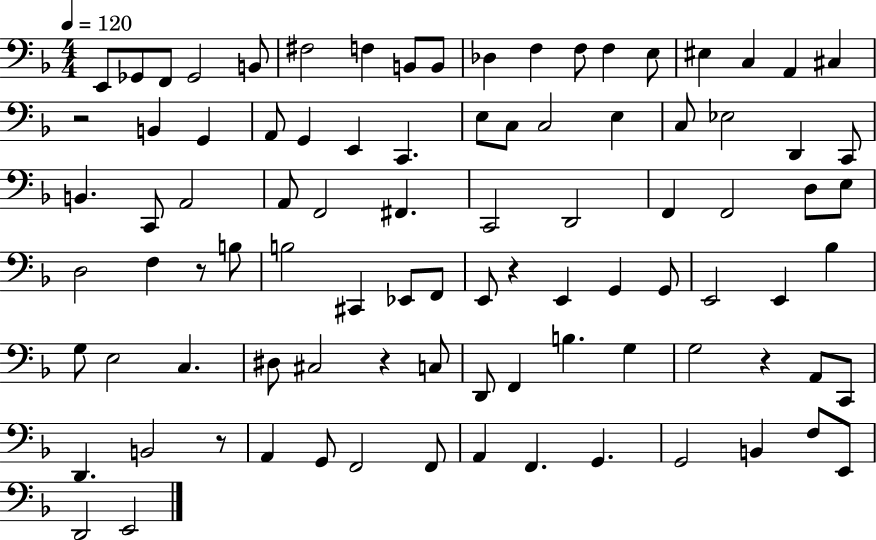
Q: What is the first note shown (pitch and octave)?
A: E2